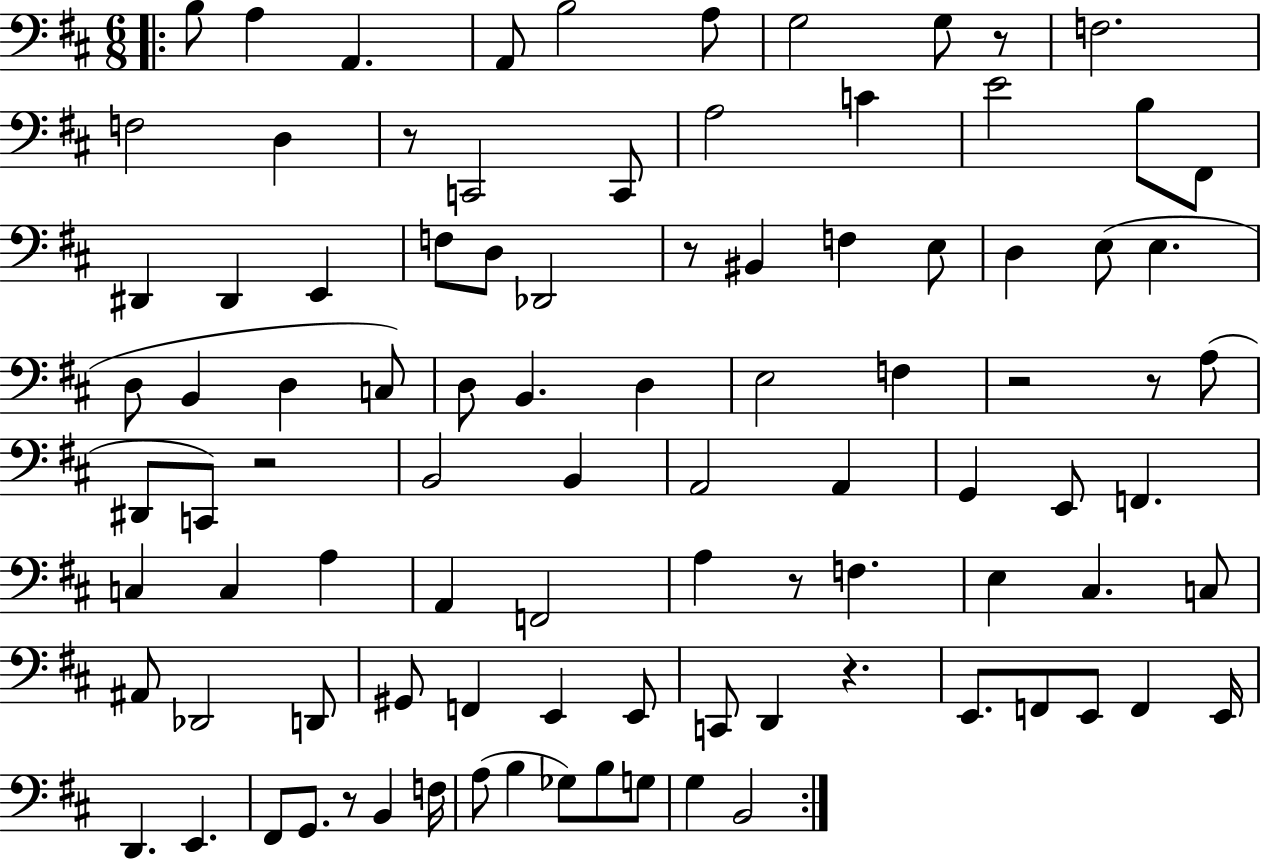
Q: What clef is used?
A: bass